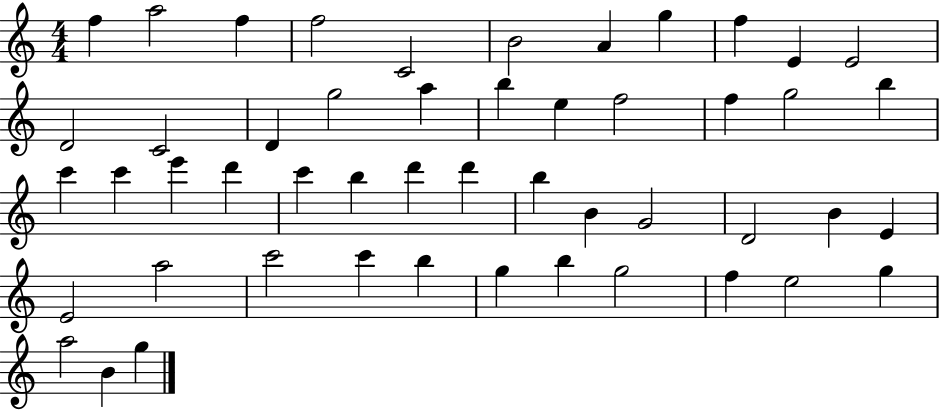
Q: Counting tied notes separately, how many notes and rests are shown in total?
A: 50